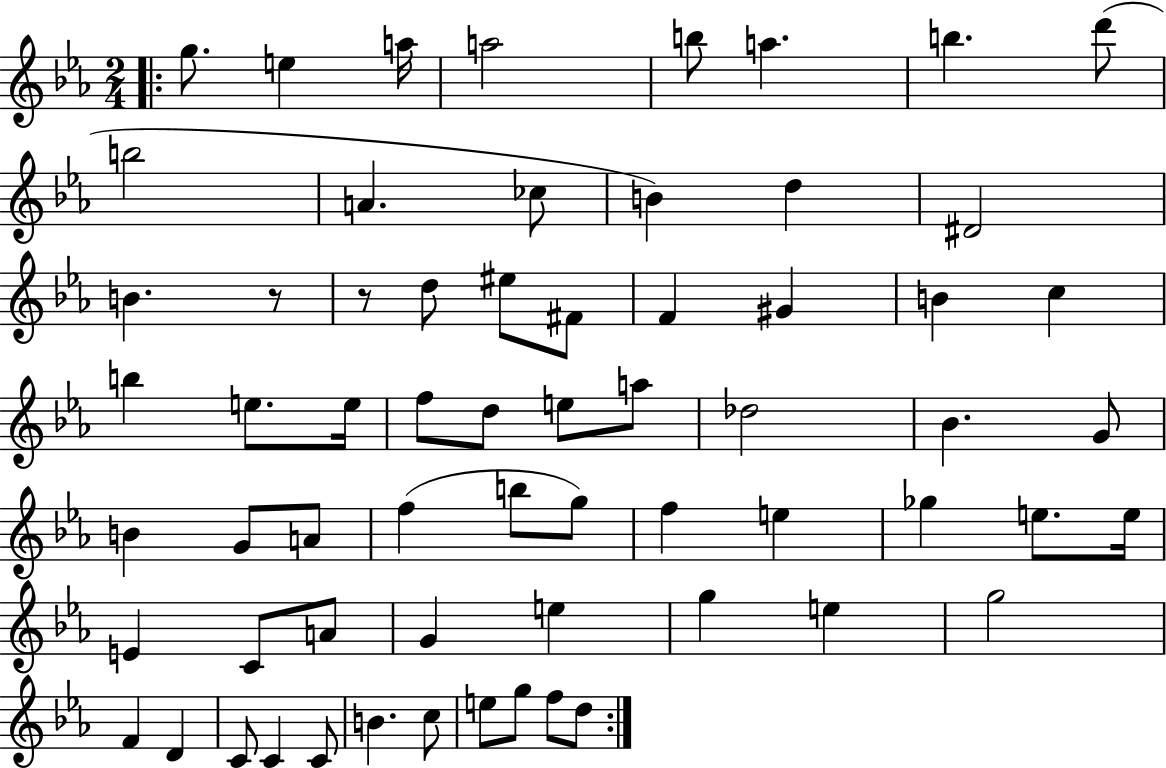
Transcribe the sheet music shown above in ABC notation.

X:1
T:
M:2/4
L:1/8
K:Eb
|: g3/2 =e2 =a/2 | =a4 | =b =a3 | =b3 (d' |
=b4 | =A3 _c | =B2) d2 | ^D4 |
=B3 z | z d ^e ^F | F2 ^G2 | =B2 c2 |
=b2 =e3/2 =e/2 | f d =e =a | _d4 | B3 G |
=B2 G =A | (f2 =b g) | f2 =e2 | _g2 =e3/2 =e/2 |
=E2 C =A | G2 =e2 | g2 =e2 | g4 |
F2 D2 | C C2 C | =B3 c | =e g f d :|